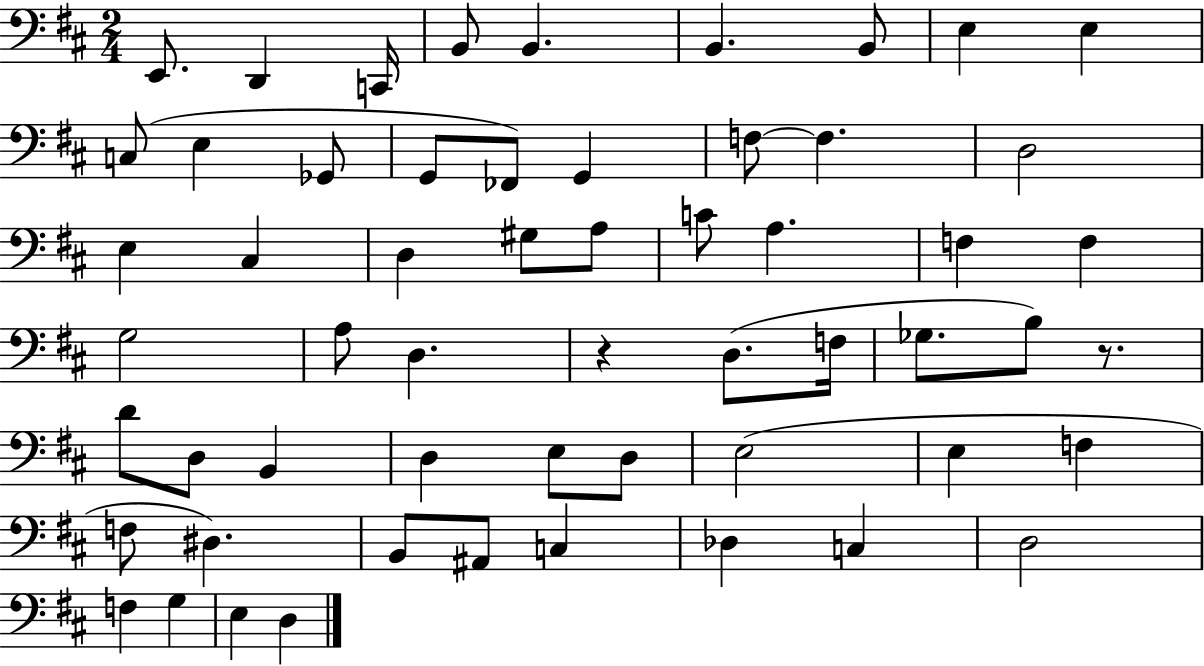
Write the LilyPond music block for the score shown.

{
  \clef bass
  \numericTimeSignature
  \time 2/4
  \key d \major
  e,8. d,4 c,16 | b,8 b,4. | b,4. b,8 | e4 e4 | \break c8( e4 ges,8 | g,8 fes,8) g,4 | f8~ f4. | d2 | \break e4 cis4 | d4 gis8 a8 | c'8 a4. | f4 f4 | \break g2 | a8 d4. | r4 d8.( f16 | ges8. b8) r8. | \break d'8 d8 b,4 | d4 e8 d8 | e2( | e4 f4 | \break f8 dis4.) | b,8 ais,8 c4 | des4 c4 | d2 | \break f4 g4 | e4 d4 | \bar "|."
}